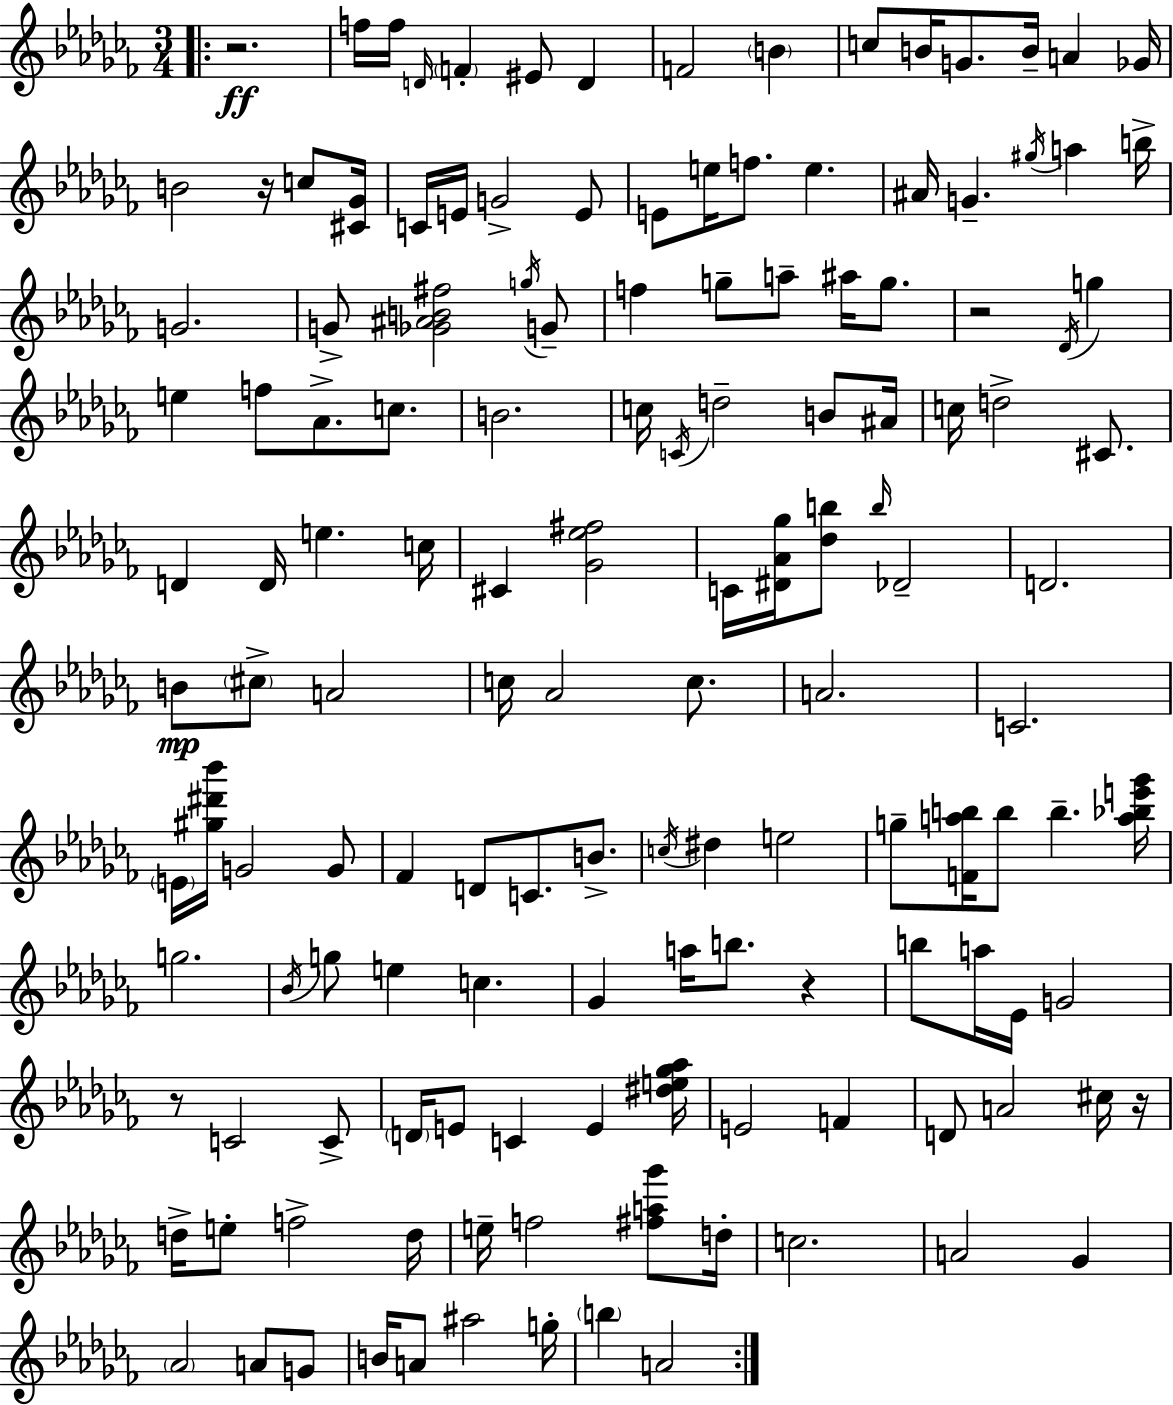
X:1
T:
M:3/4
L:1/8
K:Abm
|: !ff!z6 | =f/2 =f/2 {=D/2} .=F2 ^E =D2 | =F4 =B2 | =c =B/2 =G3/2 !tenuto!=B/2 =A2 _G/2 |
=B4 z/2 =c [^CG]/2 | =C/2 =E/2 !accent!=G4 =E | =E =e/2 =f3/2 =e3 | ^A/2 !tenuto!=G3 {/^g/2} =a2 !accent!=b/2 |
=G6 | !accent!=G [_G^A=B^f]4 {/=g/2} !tenuto!=G | =f2 !tenuto!=g !tenuto!=a ^a/2 =g3/2 | z4 {/D/2} =g2 |
=e2 =f !accent!A3/2 =c3/2 | =B6 | =c/2 {/=C/2} !tenuto!=d4 =B ^A/2 | =c/2 !accent!=d4 ^C3/2 |
=D2 =D/2 =e3 =c/2 | ^C2 [Ge^f]4 | =C/2 [^DAg]/2 [_d=b] {=b/2} !tenuto!_D4 | =D6 |
!mp!=B !accent!^c =A4 | =c/2 A4 =c3/2 | =A6 | =C6 |
=E/2 [^g^d'b']/2 =G4 =G | F2 =D =C3/2 !accent!=B3/2 | {/=c/2} ^d2 =e4 | !tenuto!=g [=F=a=b]/2 =b !tenuto!=b3 [=a_b=e'_g']/2 |
=g6 | {/B/2} =g =e2 =c3 | G2 =a/2 =b3/2 z2 | =b =a/2 E/2 =G4 |
z =C4 !accent!=C | =D/2 =E =C2 =E2 [^d=ega]/2 | =E4 =F2 | =D =A4 ^c/2 z/2 |
!accent!=d/2 .=e !accent!=f4 =d/2 | !tenuto!=e/2 =f4 [^f=ag'] .=d/2 | =c6 | =A4 G2 |
A4 =A =G | =B/2 =A ^a4 .=g/2 | =b2 =A4 :|